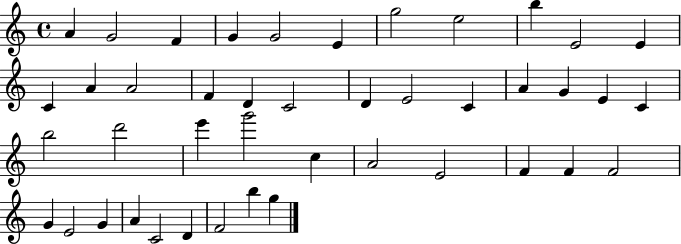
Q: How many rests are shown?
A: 0